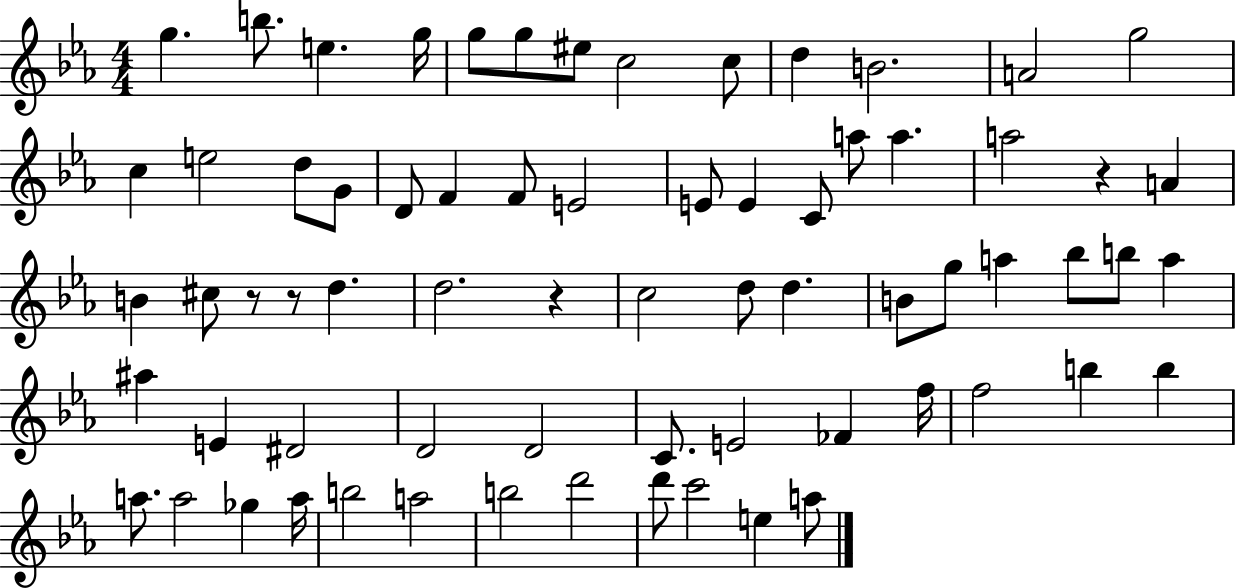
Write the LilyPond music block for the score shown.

{
  \clef treble
  \numericTimeSignature
  \time 4/4
  \key ees \major
  g''4. b''8. e''4. g''16 | g''8 g''8 eis''8 c''2 c''8 | d''4 b'2. | a'2 g''2 | \break c''4 e''2 d''8 g'8 | d'8 f'4 f'8 e'2 | e'8 e'4 c'8 a''8 a''4. | a''2 r4 a'4 | \break b'4 cis''8 r8 r8 d''4. | d''2. r4 | c''2 d''8 d''4. | b'8 g''8 a''4 bes''8 b''8 a''4 | \break ais''4 e'4 dis'2 | d'2 d'2 | c'8. e'2 fes'4 f''16 | f''2 b''4 b''4 | \break a''8. a''2 ges''4 a''16 | b''2 a''2 | b''2 d'''2 | d'''8 c'''2 e''4 a''8 | \break \bar "|."
}